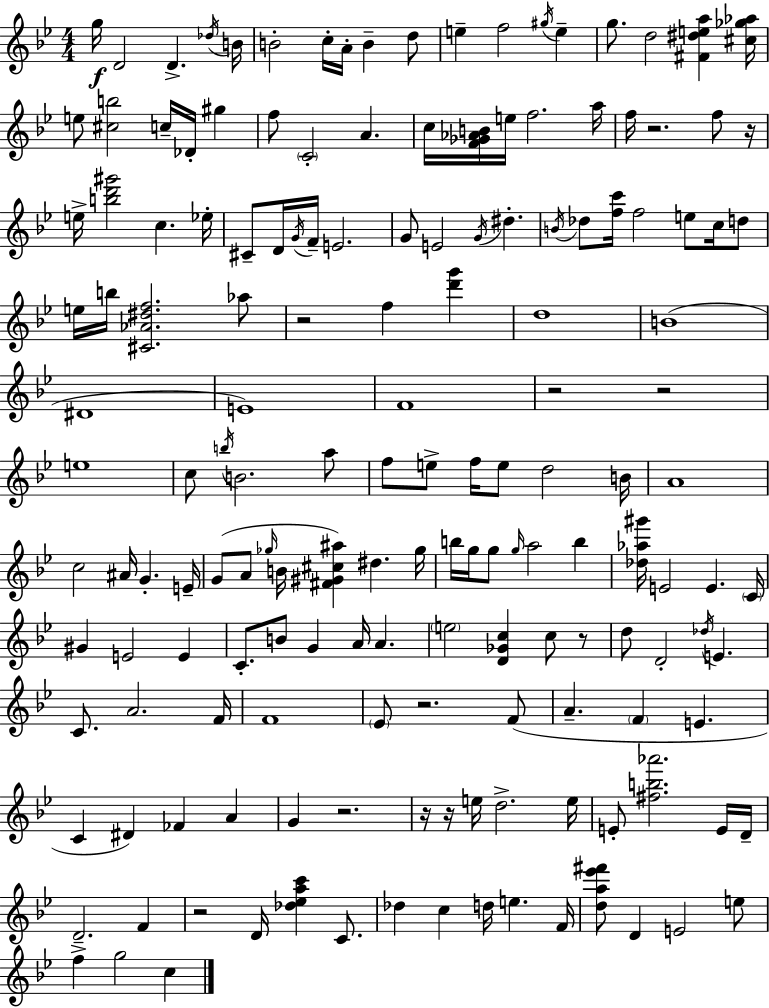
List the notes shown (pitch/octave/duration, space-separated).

G5/s D4/h D4/q. {Db5/s} B4/s B4/h C5/s A4/s B4/q D5/e E5/q F5/h {G#5/s} E5/q G5/e. D5/h [F#4,D#5,E5,A5]/q [C#5,Gb5,Ab5]/s E5/e [C#5,B5]/h C5/s Db4/s G#5/q F5/e C4/h A4/q. C5/s [F4,Gb4,Ab4,B4]/s E5/s F5/h. A5/s F5/s R/h. F5/e R/s E5/s [B5,D6,G#6]/h C5/q. Eb5/s C#4/e D4/s {G4/s} F4/s E4/h. G4/e E4/h {G4/s} D#5/q. {B4/s} Db5/e [F5,C6]/s F5/h E5/e C5/s D5/e E5/s B5/s [C#4,Ab4,D#5,F5]/h. Ab5/e R/h F5/q [D6,G6]/q D5/w B4/w D#4/w E4/w F4/w R/h R/h E5/w C5/e {B5/s} B4/h. A5/e F5/e E5/e F5/s E5/e D5/h B4/s A4/w C5/h A#4/s G4/q. E4/s G4/e A4/e {Gb5/s} B4/s [F#4,G#4,C#5,A#5]/q D#5/q. Gb5/s B5/s G5/s G5/e {G5/s} A5/h B5/q [Db5,Ab5,G#6]/s E4/h E4/q. C4/s G#4/q E4/h E4/q C4/e. B4/e G4/q A4/s A4/q. E5/h [D4,Gb4,C5]/q C5/e R/e D5/e D4/h {Db5/s} E4/q. C4/e. A4/h. F4/s F4/w Eb4/e R/h. F4/e A4/q. F4/q E4/q. C4/q D#4/q Fb4/q A4/q G4/q R/h. R/s R/s E5/s D5/h. E5/s E4/e [F#5,B5,Ab6]/h. E4/s D4/s D4/h. F4/q R/h D4/s [Db5,Eb5,A5,C6]/q C4/e. Db5/q C5/q D5/s E5/q. F4/s [D5,A5,Eb6,F#6]/e D4/q E4/h E5/e F5/q G5/h C5/q